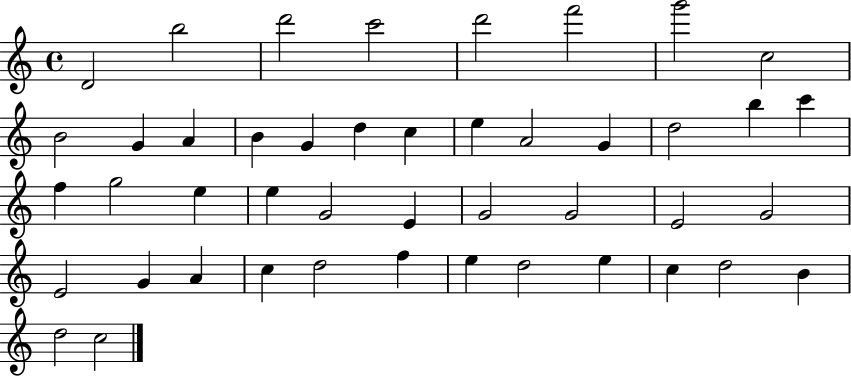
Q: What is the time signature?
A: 4/4